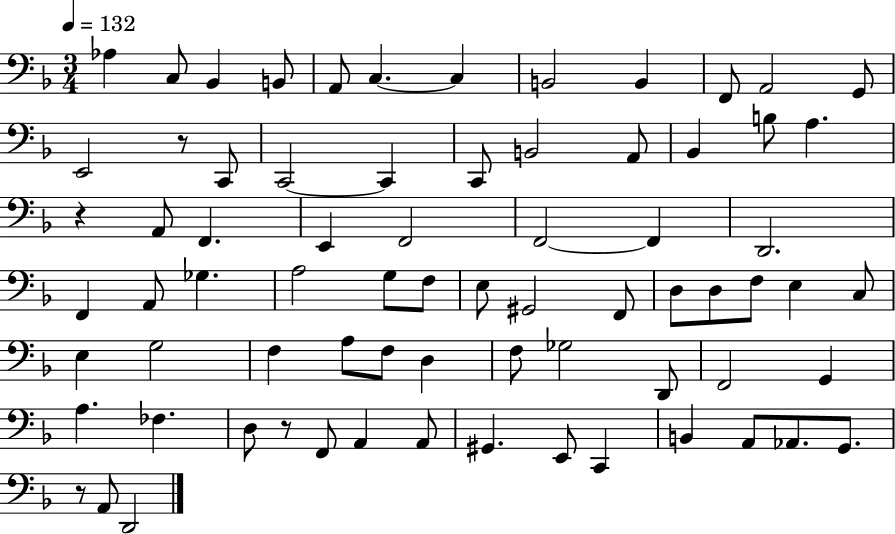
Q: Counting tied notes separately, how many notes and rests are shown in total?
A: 73